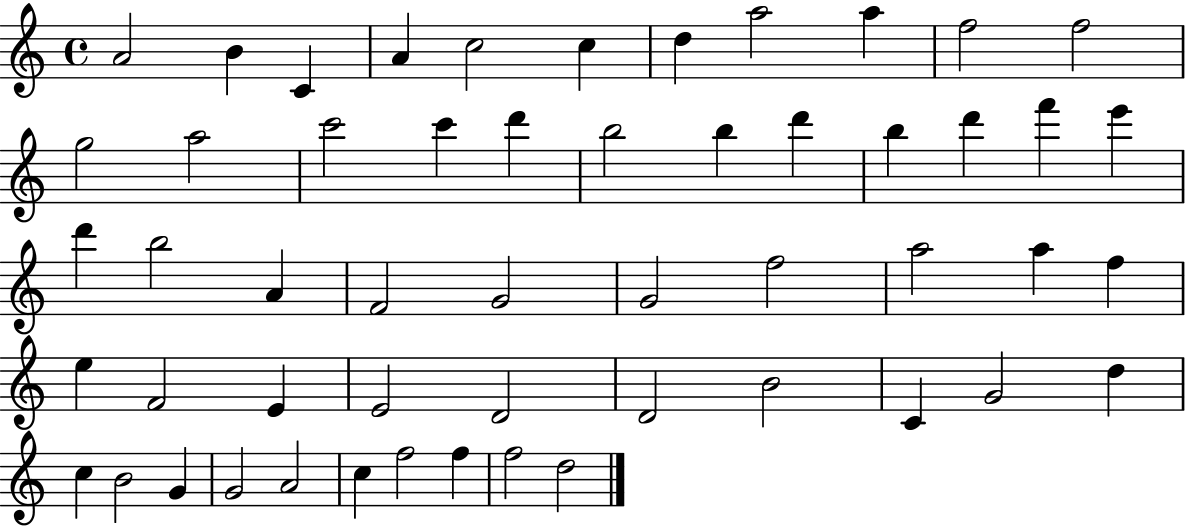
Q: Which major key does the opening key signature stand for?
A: C major